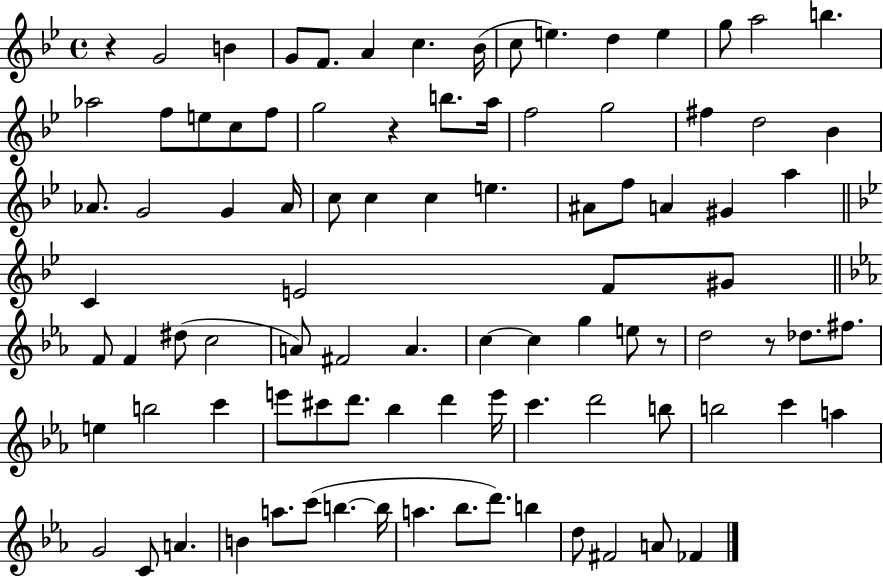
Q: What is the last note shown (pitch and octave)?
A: Fb4